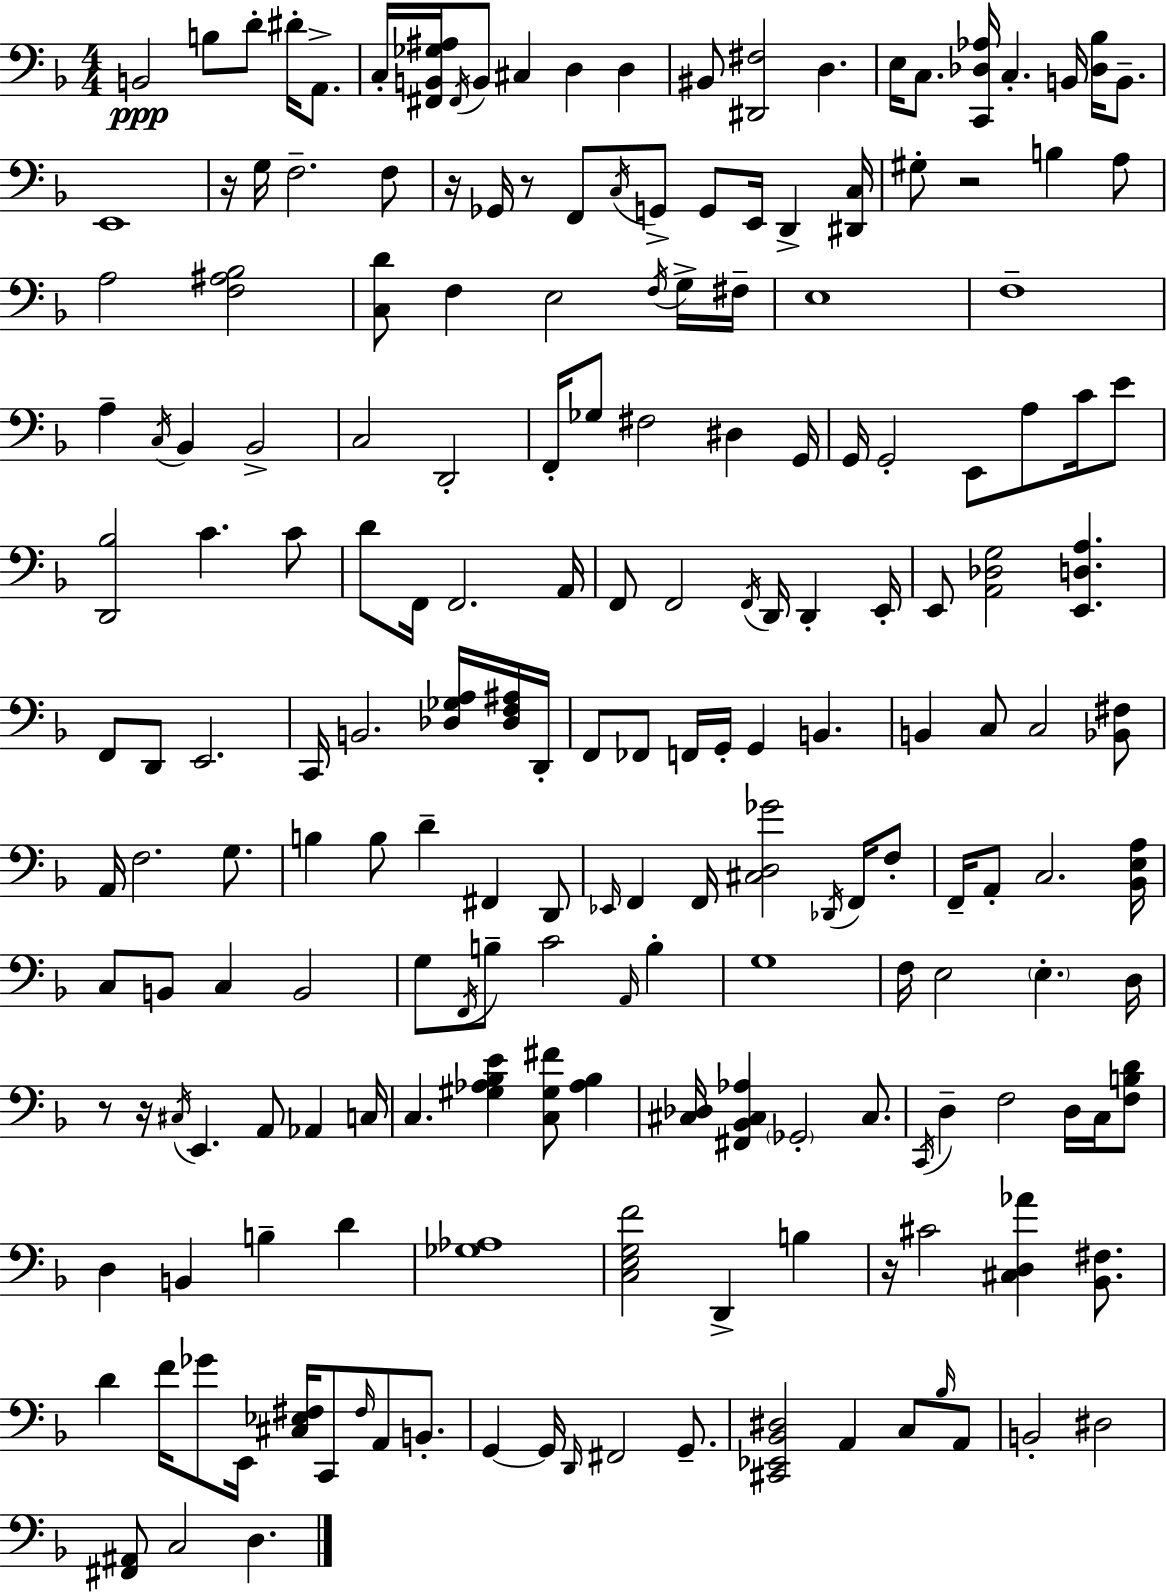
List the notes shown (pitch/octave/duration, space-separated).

B2/h B3/e D4/e D#4/s A2/e. C3/s [F#2,B2,Gb3,A#3]/s {F#2/s} B2/e C#3/q D3/q D3/q B#2/e [D#2,F#3]/h D3/q. E3/s C3/e. [C2,Db3,Ab3]/s C3/q. B2/s [Db3,Bb3]/s B2/e. E2/w R/s G3/s F3/h. F3/e R/s Gb2/s R/e F2/e {C3/s} G2/e G2/e E2/s D2/q [D#2,C3]/s G#3/e R/h B3/q A3/e A3/h [F3,A#3,Bb3]/h [C3,D4]/e F3/q E3/h {F3/s} G3/s F#3/s E3/w F3/w A3/q {C3/s} Bb2/q Bb2/h C3/h D2/h F2/s Gb3/e F#3/h D#3/q G2/s G2/s G2/h E2/e A3/e C4/s E4/e [D2,Bb3]/h C4/q. C4/e D4/e F2/s F2/h. A2/s F2/e F2/h {F2/s} D2/s D2/q E2/s E2/e [A2,Db3,G3]/h [E2,D3,A3]/q. F2/e D2/e E2/h. C2/s B2/h. [Db3,Gb3,A3]/s [Db3,F3,A#3]/s D2/s F2/e Fb2/e F2/s G2/s G2/q B2/q. B2/q C3/e C3/h [Bb2,F#3]/e A2/s F3/h. G3/e. B3/q B3/e D4/q F#2/q D2/e {Eb2/s} F2/q F2/s [C#3,D3,Gb4]/h {Db2/s} F2/s F3/e F2/s A2/e C3/h. [Bb2,E3,A3]/s C3/e B2/e C3/q B2/h G3/e {F2/s} B3/e C4/h {A2/s} B3/q G3/w F3/s E3/h E3/q. D3/s R/e R/s {C#3/s} E2/q. A2/e Ab2/q C3/s C3/q. [G#3,Ab3,Bb3,E4]/q [C3,G#3,F#4]/e [Ab3,Bb3]/q [C#3,Db3]/s [F#2,Bb2,C#3,Ab3]/q Gb2/h C#3/e. {C2/s} D3/q F3/h D3/s C3/s [F3,B3,D4]/e D3/q B2/q B3/q D4/q [Gb3,Ab3]/w [C3,E3,G3,F4]/h D2/q B3/q R/s C#4/h [C#3,D3,Ab4]/q [Bb2,F#3]/e. D4/q F4/s Gb4/e E2/s [C#3,Eb3,F#3]/s C2/e {F#3/s} A2/e B2/e. G2/q G2/s {D2/s} F#2/h G2/e. [C#2,Eb2,Bb2,D#3]/h A2/q C3/e {Bb3/s} A2/e B2/h D#3/h [F#2,A#2]/e C3/h D3/q.